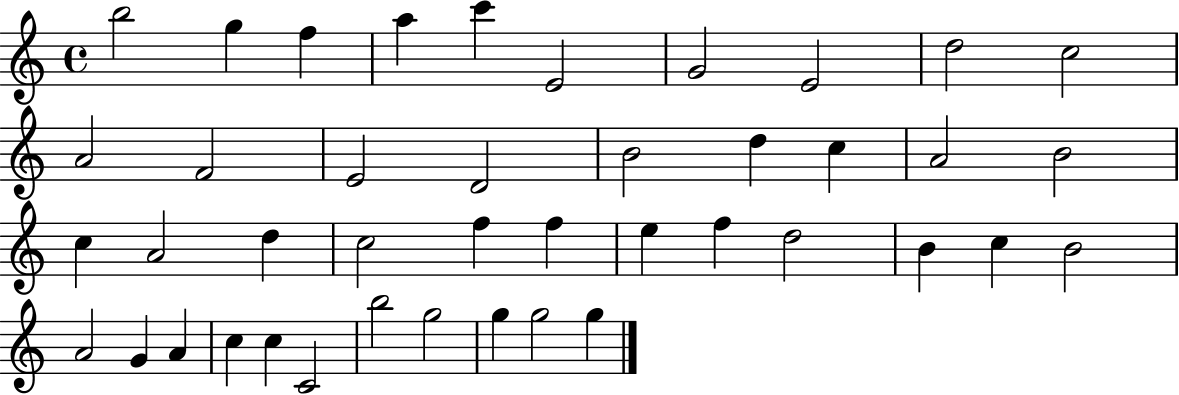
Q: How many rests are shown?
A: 0